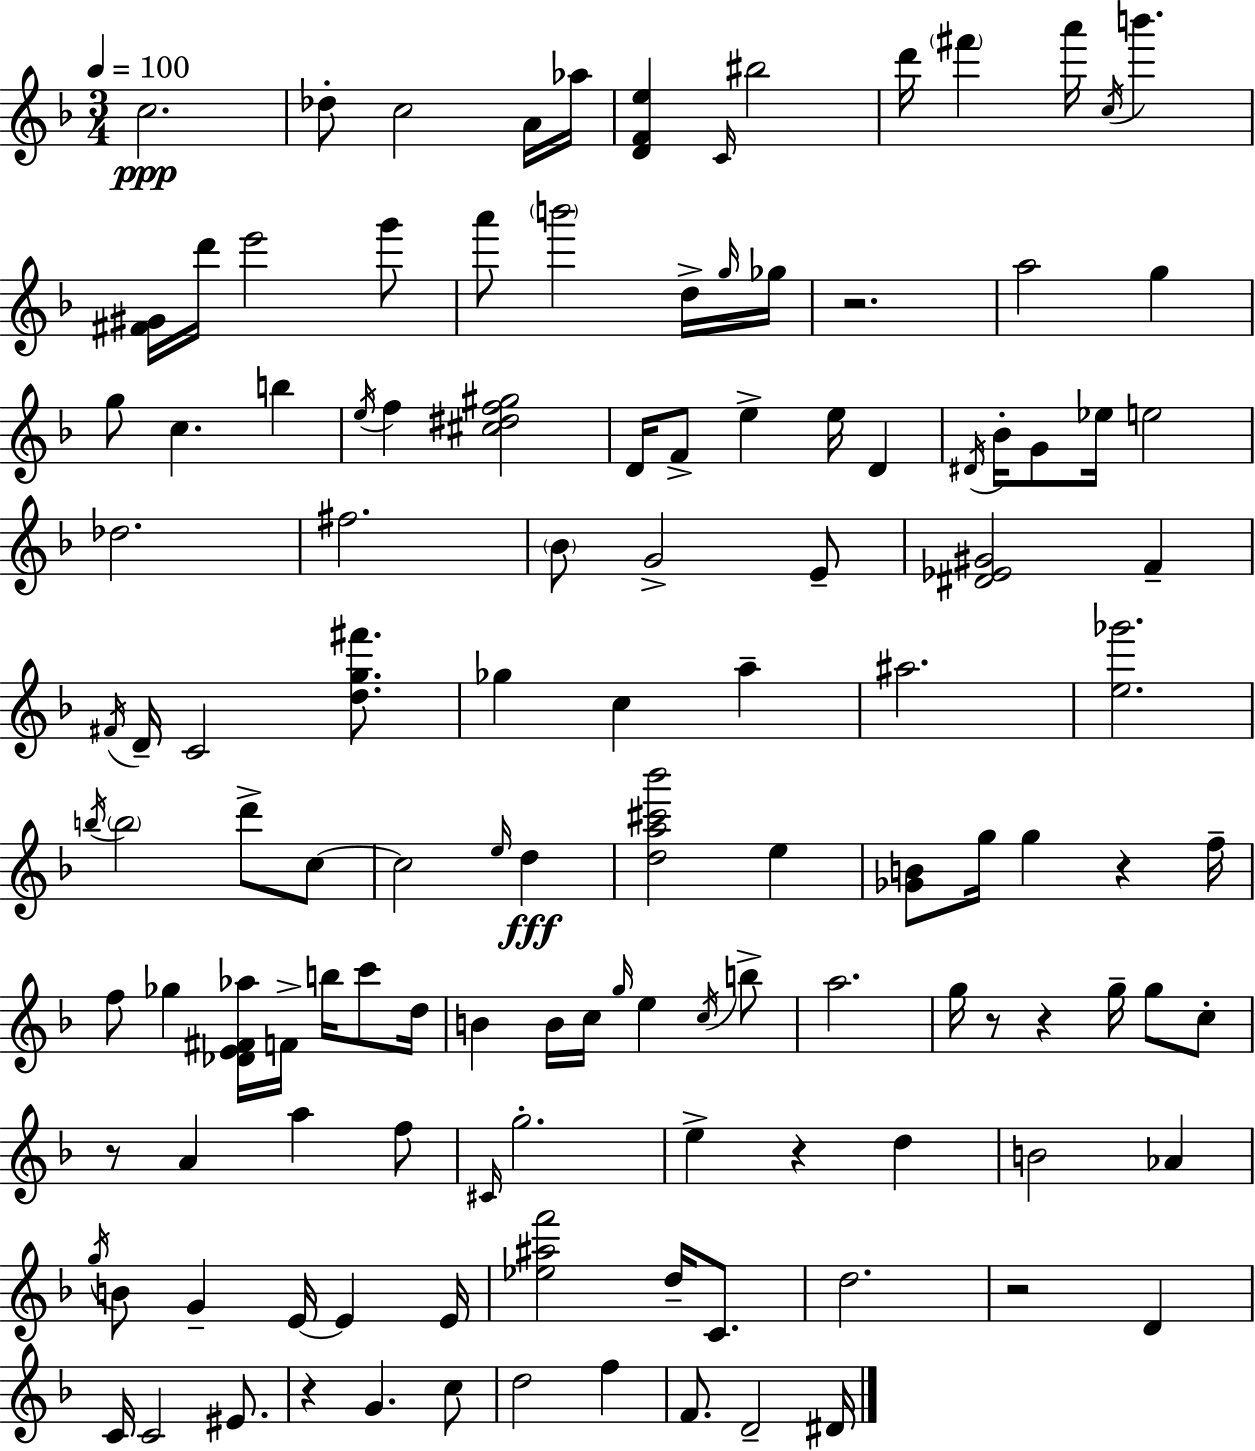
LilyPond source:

{
  \clef treble
  \numericTimeSignature
  \time 3/4
  \key d \minor
  \tempo 4 = 100
  c''2.\ppp | des''8-. c''2 a'16 aes''16 | <d' f' e''>4 \grace { c'16 } bis''2 | d'''16 \parenthesize fis'''4 a'''16 \acciaccatura { c''16 } b'''4. | \break <fis' gis'>16 d'''16 e'''2 g'''8 | a'''8 \parenthesize b'''2 d''16-> \grace { g''16 } ges''16 | r2. | a''2 g''4 | \break g''8 c''4. b''4 | \acciaccatura { e''16 } f''4 <cis'' dis'' f'' gis''>2 | d'16 f'8-> e''4-> e''16 d'4 | \acciaccatura { dis'16 } bes'16-. g'8 ees''16 e''2 | \break des''2. | fis''2. | \parenthesize bes'8 g'2-> e'8-- | <dis' ees' gis'>2 f'4-- | \break \acciaccatura { fis'16 } d'16-- c'2 <d'' g'' fis'''>8. | ges''4 c''4 a''4-- | ais''2. | <e'' ges'''>2. | \break \acciaccatura { b''16 } \parenthesize b''2 d'''8-> c''8~ | c''2 \grace { e''16 } d''4\fff | <d'' a'' cis''' bes'''>2 e''4 | <ges' b'>8 g''16 g''4 r4 f''16-- | \break f''8 ges''4 <des' e' fis' aes''>16 f'16-> b''16 c'''8 d''16 | b'4 b'16 c''16 \grace { g''16 } e''4 \acciaccatura { c''16 } b''8-> | a''2. | g''16 r8 r4 g''16-- g''8 c''8-. | \break r8 a'4 a''4 f''8 | \grace { cis'16 } g''2.-. | e''4-> r4 d''4 | b'2 aes'4 | \break \acciaccatura { g''16 } b'8 g'4-- e'16~ e'4 e'16 | <ees'' ais'' f'''>2 d''16-- c'8. | d''2. | r2 d'4 | \break c'16 c'2 eis'8. | r4 g'4. c''8 | d''2 f''4 | f'8. d'2-- dis'16 | \break \bar "|."
}